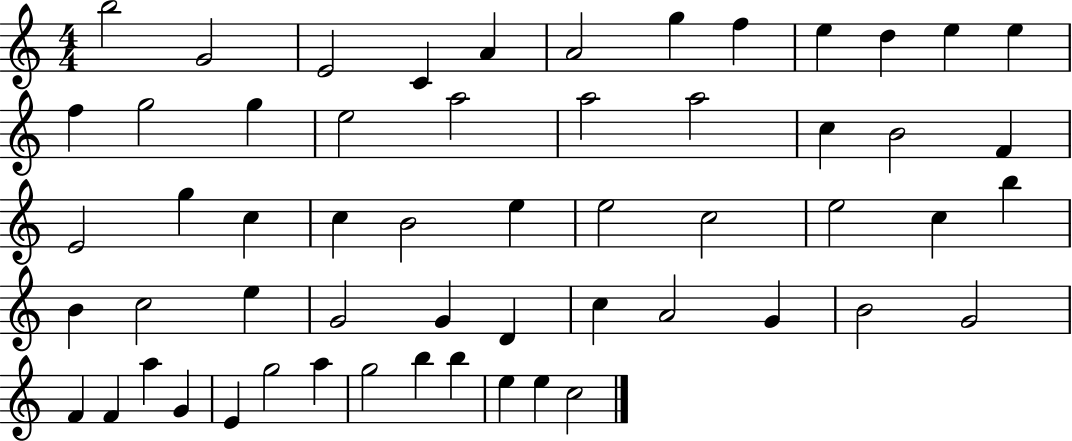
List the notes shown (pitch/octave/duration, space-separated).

B5/h G4/h E4/h C4/q A4/q A4/h G5/q F5/q E5/q D5/q E5/q E5/q F5/q G5/h G5/q E5/h A5/h A5/h A5/h C5/q B4/h F4/q E4/h G5/q C5/q C5/q B4/h E5/q E5/h C5/h E5/h C5/q B5/q B4/q C5/h E5/q G4/h G4/q D4/q C5/q A4/h G4/q B4/h G4/h F4/q F4/q A5/q G4/q E4/q G5/h A5/q G5/h B5/q B5/q E5/q E5/q C5/h